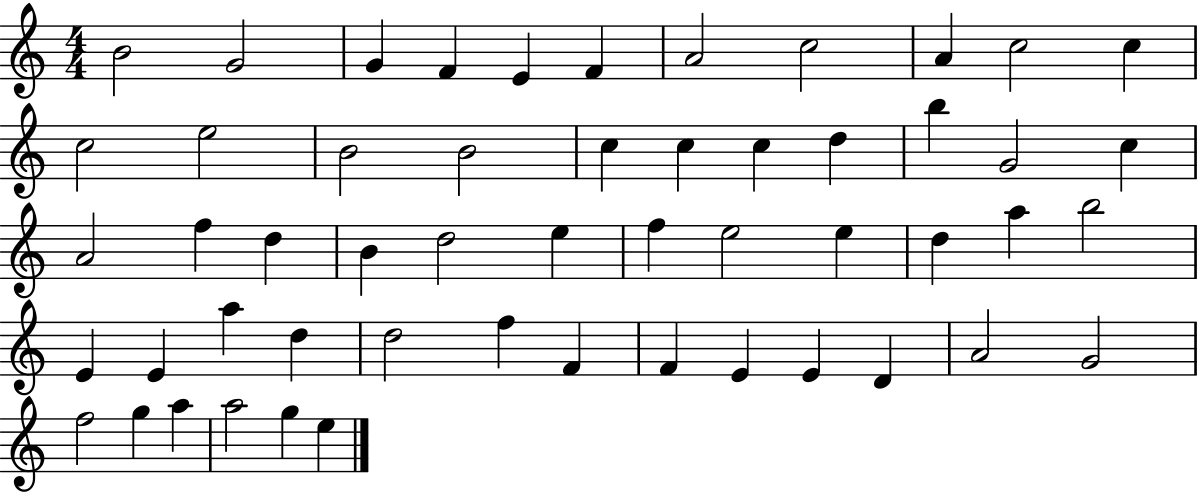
{
  \clef treble
  \numericTimeSignature
  \time 4/4
  \key c \major
  b'2 g'2 | g'4 f'4 e'4 f'4 | a'2 c''2 | a'4 c''2 c''4 | \break c''2 e''2 | b'2 b'2 | c''4 c''4 c''4 d''4 | b''4 g'2 c''4 | \break a'2 f''4 d''4 | b'4 d''2 e''4 | f''4 e''2 e''4 | d''4 a''4 b''2 | \break e'4 e'4 a''4 d''4 | d''2 f''4 f'4 | f'4 e'4 e'4 d'4 | a'2 g'2 | \break f''2 g''4 a''4 | a''2 g''4 e''4 | \bar "|."
}